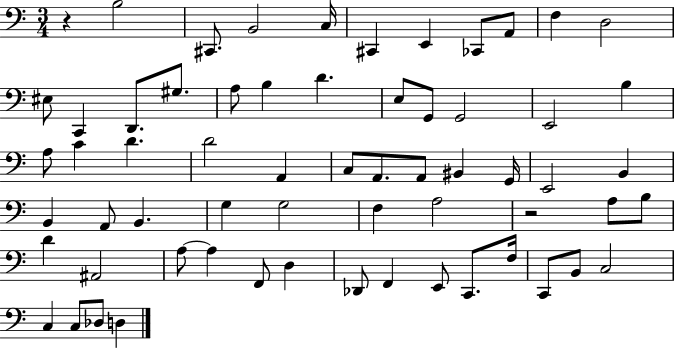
R/q B3/h C#2/e. B2/h C3/s C#2/q E2/q Cb2/e A2/e F3/q D3/h E#3/e C2/q D2/e. G#3/e. A3/e B3/q D4/q. E3/e G2/e G2/h E2/h B3/q A3/e C4/q D4/q. D4/h A2/q C3/e A2/e. A2/e B#2/q G2/s E2/h B2/q B2/q A2/e B2/q. G3/q G3/h F3/q A3/h R/h A3/e B3/e D4/q A#2/h A3/e A3/q F2/e D3/q Db2/e F2/q E2/e C2/e. F3/s C2/e B2/e C3/h C3/q C3/e Db3/e D3/q